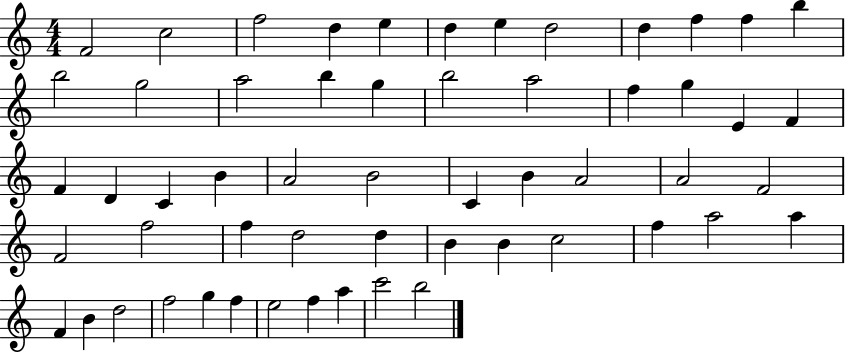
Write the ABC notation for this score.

X:1
T:
M:4/4
L:1/8
K:C
F4 c4 | f4 d2 e2 | d2 e2 d4 | d2 f2 f2 b2 |
b4 g4 | a4 b2 g2 | b4 a4 | f2 g2 E2 F2 |
F2 D2 C2 B2 | A4 B4 | C2 B2 A4 | A4 F4 |
F4 f4 | f2 d4 d2 | B2 B2 c4 | f2 a4 a2 |
F2 B2 d4 | f4 g2 f2 | e4 f2 a2 | c'4 b4 |]